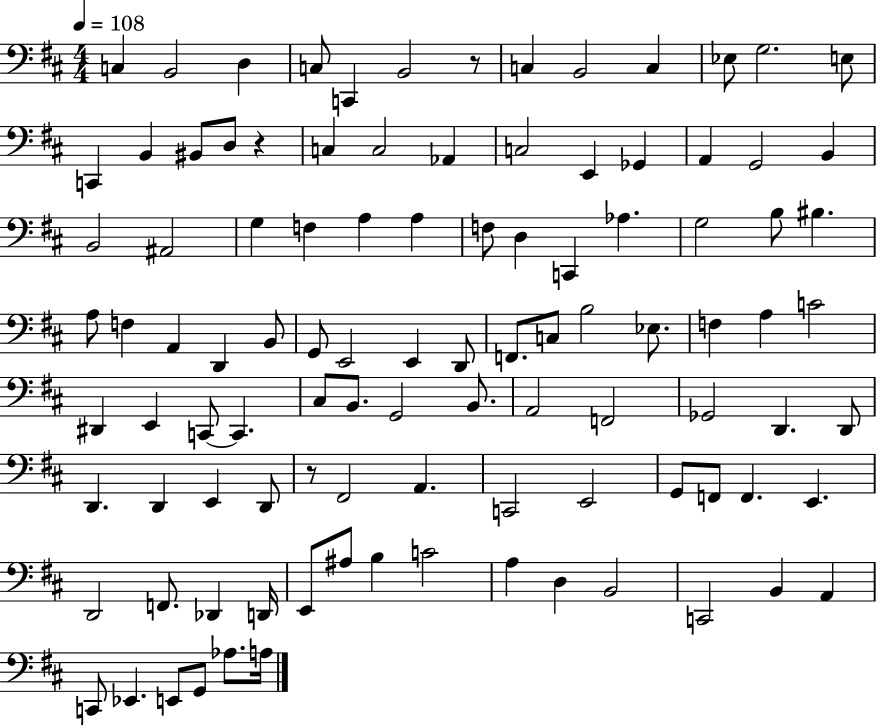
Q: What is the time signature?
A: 4/4